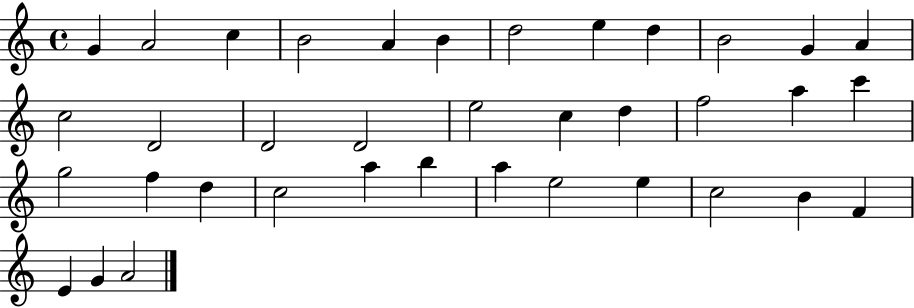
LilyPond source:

{
  \clef treble
  \time 4/4
  \defaultTimeSignature
  \key c \major
  g'4 a'2 c''4 | b'2 a'4 b'4 | d''2 e''4 d''4 | b'2 g'4 a'4 | \break c''2 d'2 | d'2 d'2 | e''2 c''4 d''4 | f''2 a''4 c'''4 | \break g''2 f''4 d''4 | c''2 a''4 b''4 | a''4 e''2 e''4 | c''2 b'4 f'4 | \break e'4 g'4 a'2 | \bar "|."
}